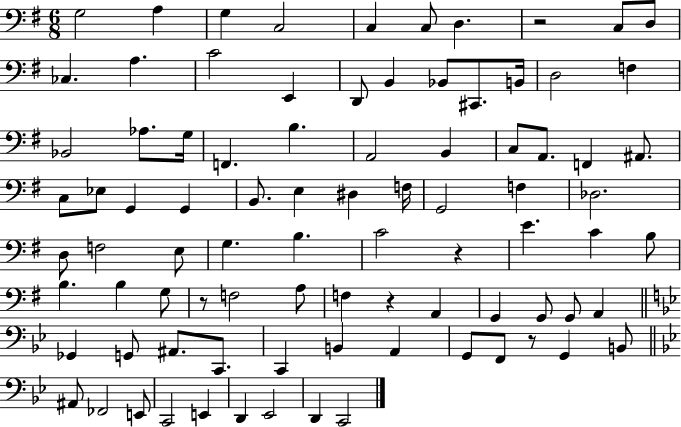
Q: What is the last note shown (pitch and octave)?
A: C2